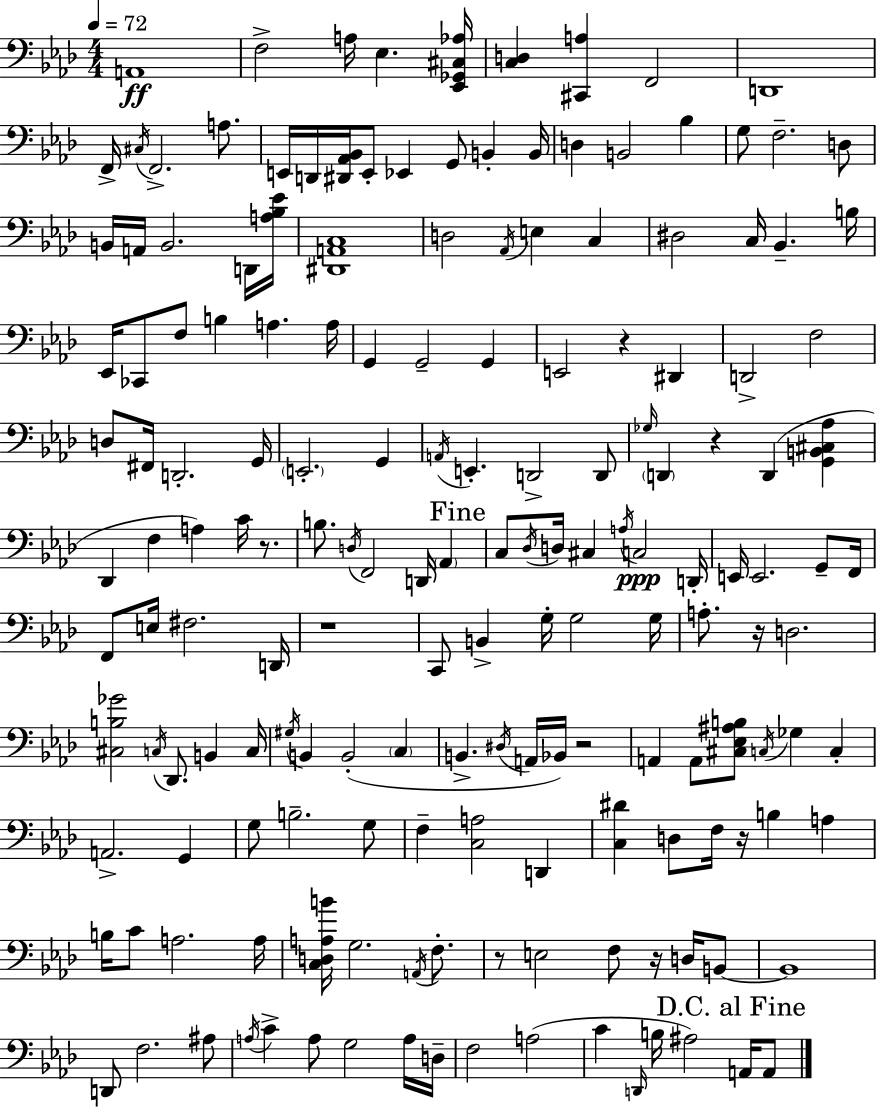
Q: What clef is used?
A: bass